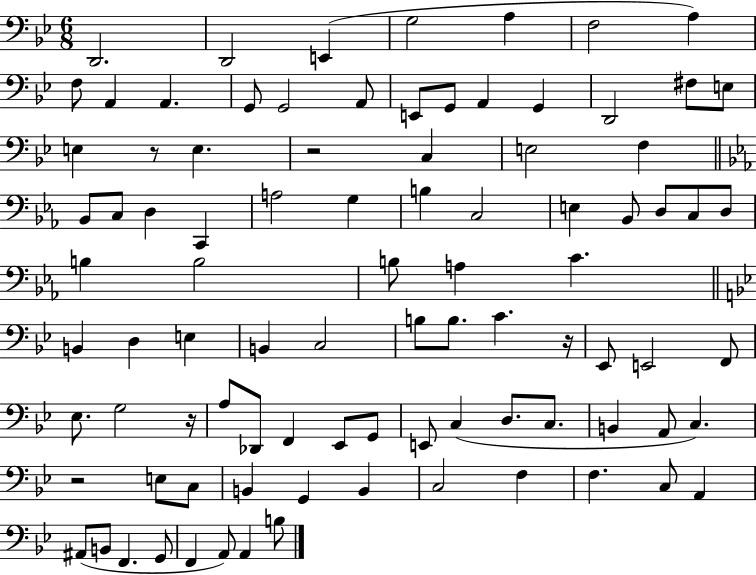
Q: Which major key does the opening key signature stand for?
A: Bb major